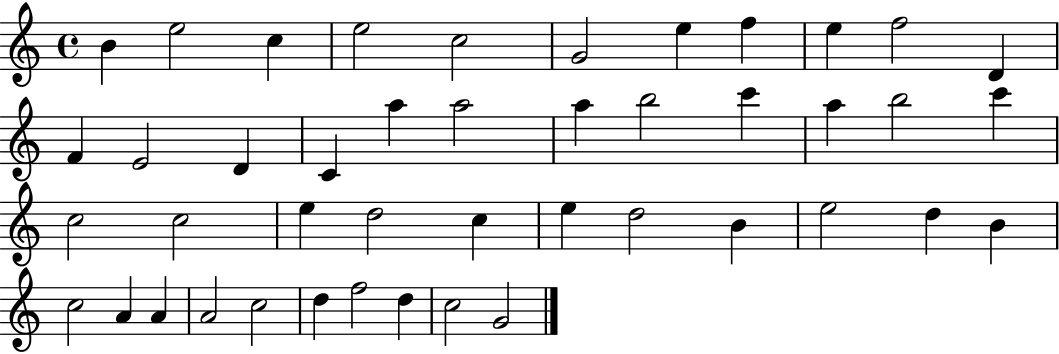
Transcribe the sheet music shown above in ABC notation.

X:1
T:
M:C
L:1/8
K:C
B2 e4 c2 | e4 c4 | G4 e2 f2 | e2 f4 D2 |
F2 E4 D2 | C2 a2 a4 | a2 b4 c'2 | a2 b4 c'2 |
c4 c4 | e2 d4 c2 | e2 d4 B2 | e4 d2 B2 |
c4 A2 A2 | A4 c4 | d2 f4 d2 | c4 G4 |]